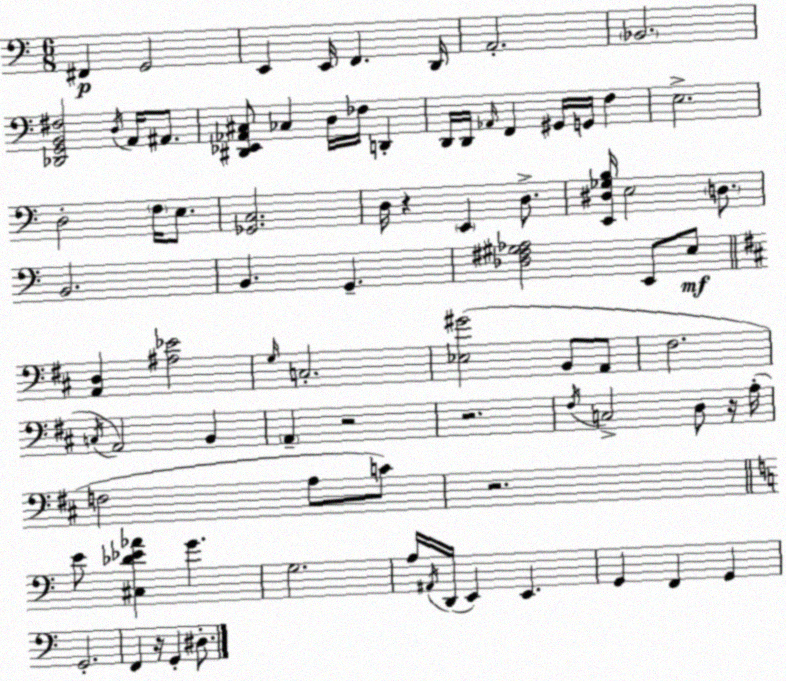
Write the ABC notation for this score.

X:1
T:
M:6/8
L:1/8
K:Am clef=bass
!p!^F,,2 G,,4 | E,,2 E,,/2 F,,3 D,,/2 | .A,,6 | _B,,6 |
[_D,,G,,B,,^F,]4 {/=D,/2} A,,/2 ^A,,3/2 | [^D,,_E,,_A,,^C,] _C,2 =D,/2 _F,/2 .=D,,2 | D,,/2 D,,/2 {_A,,/2} F,,2 ^G,,/2 =G,,/2 F,2 | !accent!E,6 |
.D,4 F,/2 E,3/2 | [_G,,C,]6 | D,/2 z2 E,,2 !accent!D,3/2 | [E,,^D,_G,B,]/2 E,4 =D,3/2 |
B,,6 | B,,3 !tenuto!G,,3 | [_D,^F,^G,_A,]4 E,, !mf!E, ||
K:D clef=bass
[A,,D,]2 [^A,_E]4 | {G,/2} .=C,6 | ([_E,^G]4 B,, A,, | F,6 |
{/=C,/2} A,,4) B,,2 | !tenuto!A,,2 z4 | z6 | {/F,/2} !accent!=C,4 D, z/2 (.A,/2 |
=F,4 A, =C) | z6 ||
K:C clef=bass
E [^C,_D_E_A]2 G3 | G,6 | A,/2 {/^A,,/2} (D,,/2 E,,2) E,,3 | G,,2 F,,2 G,,2 |
.G,,6 | F,,2 z/2 .G,,2 .^D,3/2 |]